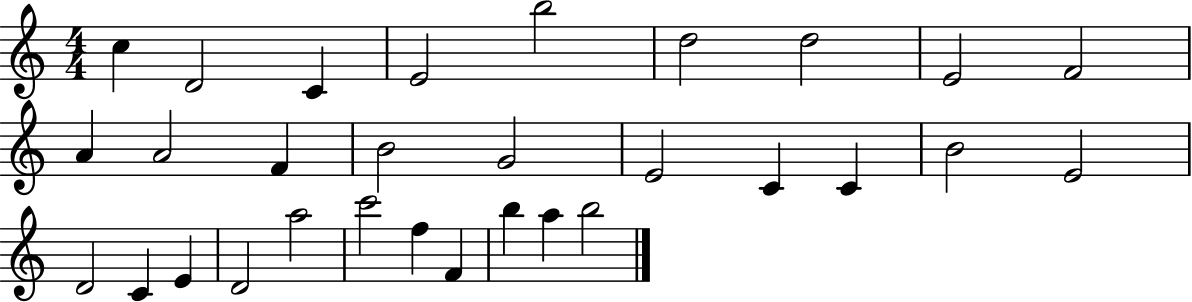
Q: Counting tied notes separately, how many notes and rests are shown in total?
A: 30